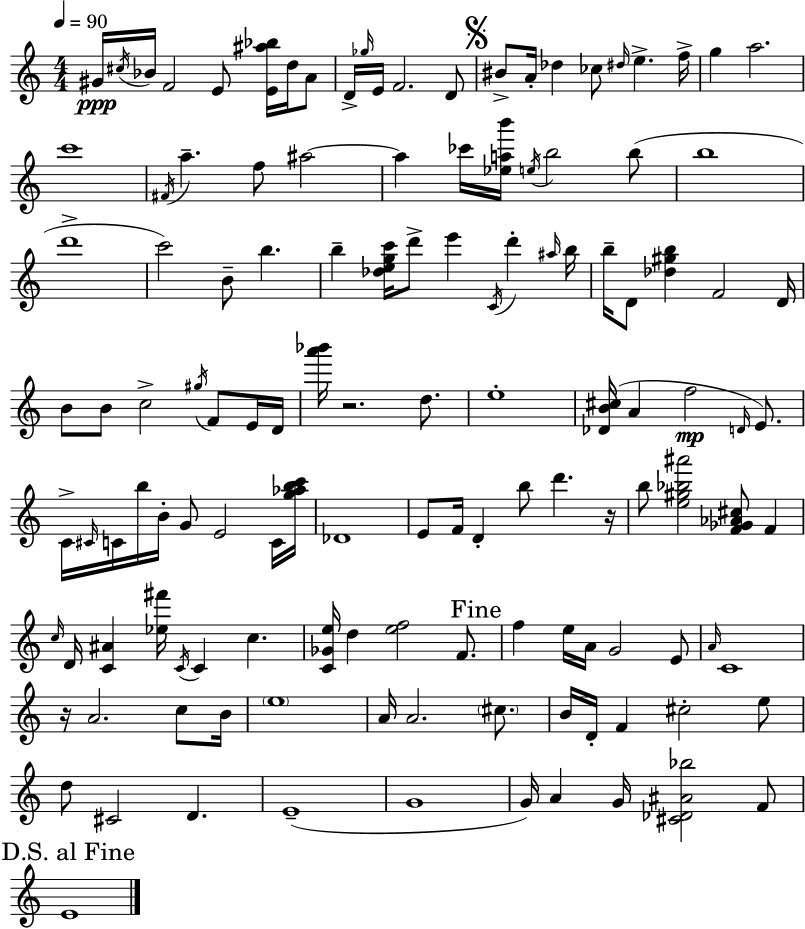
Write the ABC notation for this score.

X:1
T:
M:4/4
L:1/8
Q:1/4=90
K:Am
!ppp!^G/2 {/^c/2} _B/2 F4 E [E^a_b]/2 d/2 =A | !accent!D/2 {_g/2} E/2 F6 D !segno!| !accent!^B .A/2 _d2 _c {^d/2} !accent!e3 !accent!f/2 | g2 a6 |
c'8 | {/^F/2} !tenuto!a3 =f ^a4- | ^a2 _c'/2 [_e=ab']/2 {/=e/2} b4 (b | b8 |
!accent!d'8 | c'4) !tenuto!B b3 | !tenuto!b2 [_degc']/2 !accent!=d' e'2 {/C/2} .=d'2 {^a/2} b/2 | !tenuto!b/2 D [_d^gb]2 F4 =D/2 |
B B !accent!c4 {/^g/2} F E/2 D/2 | [a'_b']/2 z6 d3/2 | .e8 | ([_DB^c]/2 A2 !mp!f4 {=D/2} E3/2) |
!accent!C/2 {^C/2} =C/2 b/2 .B/2 G E4 =C/2 [g_ab=c']/2 | _D8 | E F/2 .D2 b d'3 z/2 | b [e^g_b^a']4 [F_G_A^c] F2 |
{c/2} D/2 [C^A]2 [_e^f']/2 {/C/2} C2 c3 | [C_Ge]/2 d2 [ef]4 F3/2 "^Fine"| f2 e/2 A/2 G4 E | {A/2} C8 |
z/2 A6 c B/2 | e8 | A/2 A6 ^c3/2 | B/2 .D/2 F2 .^c4 e |
d ^C4 D3 | (!tenuto!E8 | G8 | G/2) A2 G/2 [^C_D^A_b]4 F |
E8 "^D.S. al Fine"|]